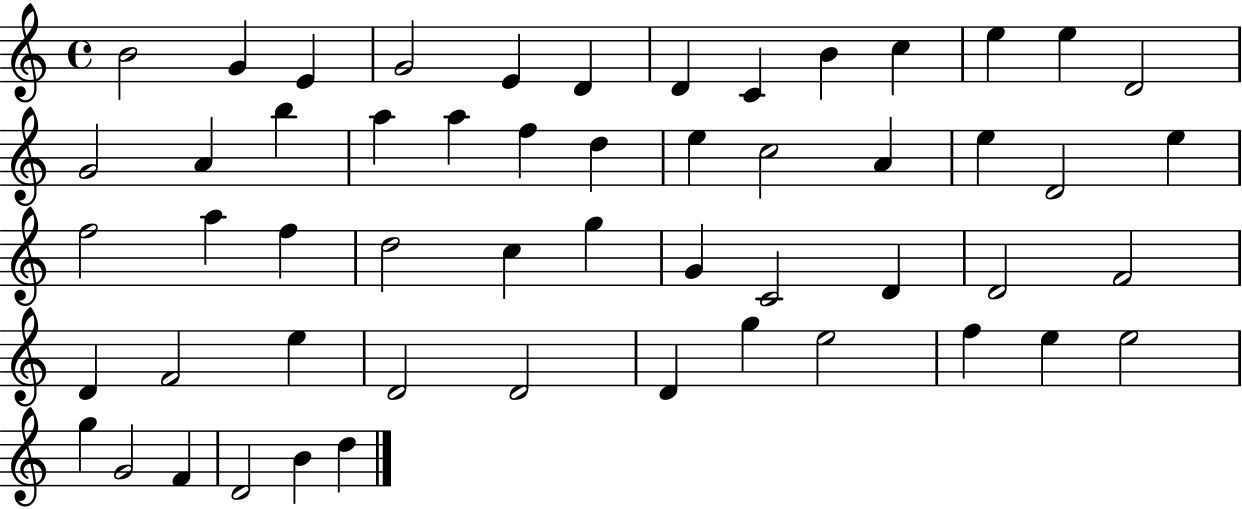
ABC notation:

X:1
T:
M:C
L:1/8
K:C
B4 G2 E2 | G4 E2 D2 | D2 C2 B2 c2 | e2 e2 D4 |
G4 A2 b2 | a2 a2 f2 d2 | e2 c4 A2 | e2 D4 e2 |
f4 a2 f2 | d4 c2 g2 | G2 C4 D2 | D4 F4 |
D2 F4 e2 | D4 D4 | D2 g2 e4 | f2 e2 e4 |
g2 G4 F2 | D4 B2 d2 |]